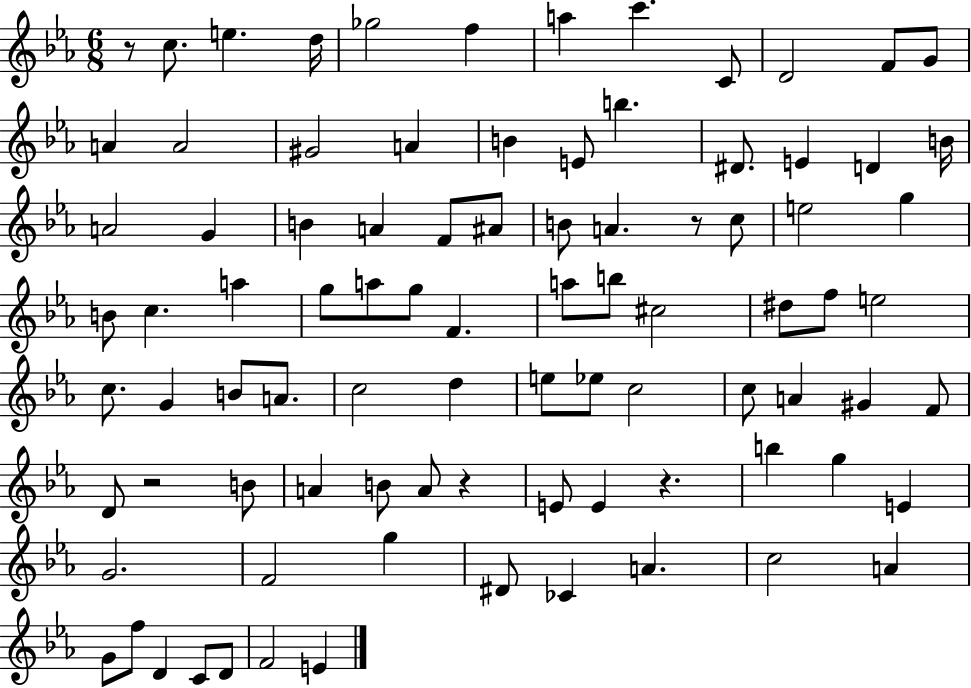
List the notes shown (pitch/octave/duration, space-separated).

R/e C5/e. E5/q. D5/s Gb5/h F5/q A5/q C6/q. C4/e D4/h F4/e G4/e A4/q A4/h G#4/h A4/q B4/q E4/e B5/q. D#4/e. E4/q D4/q B4/s A4/h G4/q B4/q A4/q F4/e A#4/e B4/e A4/q. R/e C5/e E5/h G5/q B4/e C5/q. A5/q G5/e A5/e G5/e F4/q. A5/e B5/e C#5/h D#5/e F5/e E5/h C5/e. G4/q B4/e A4/e. C5/h D5/q E5/e Eb5/e C5/h C5/e A4/q G#4/q F4/e D4/e R/h B4/e A4/q B4/e A4/e R/q E4/e E4/q R/q. B5/q G5/q E4/q G4/h. F4/h G5/q D#4/e Cb4/q A4/q. C5/h A4/q G4/e F5/e D4/q C4/e D4/e F4/h E4/q